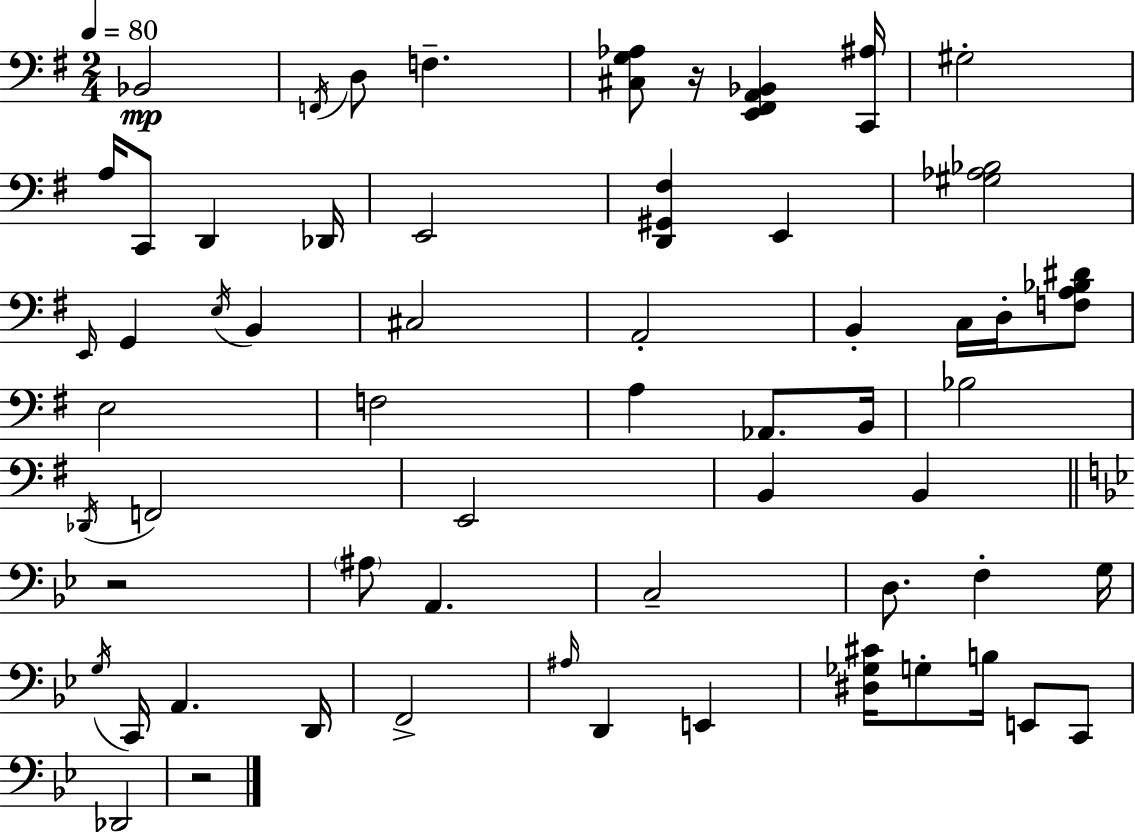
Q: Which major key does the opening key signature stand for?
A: G major